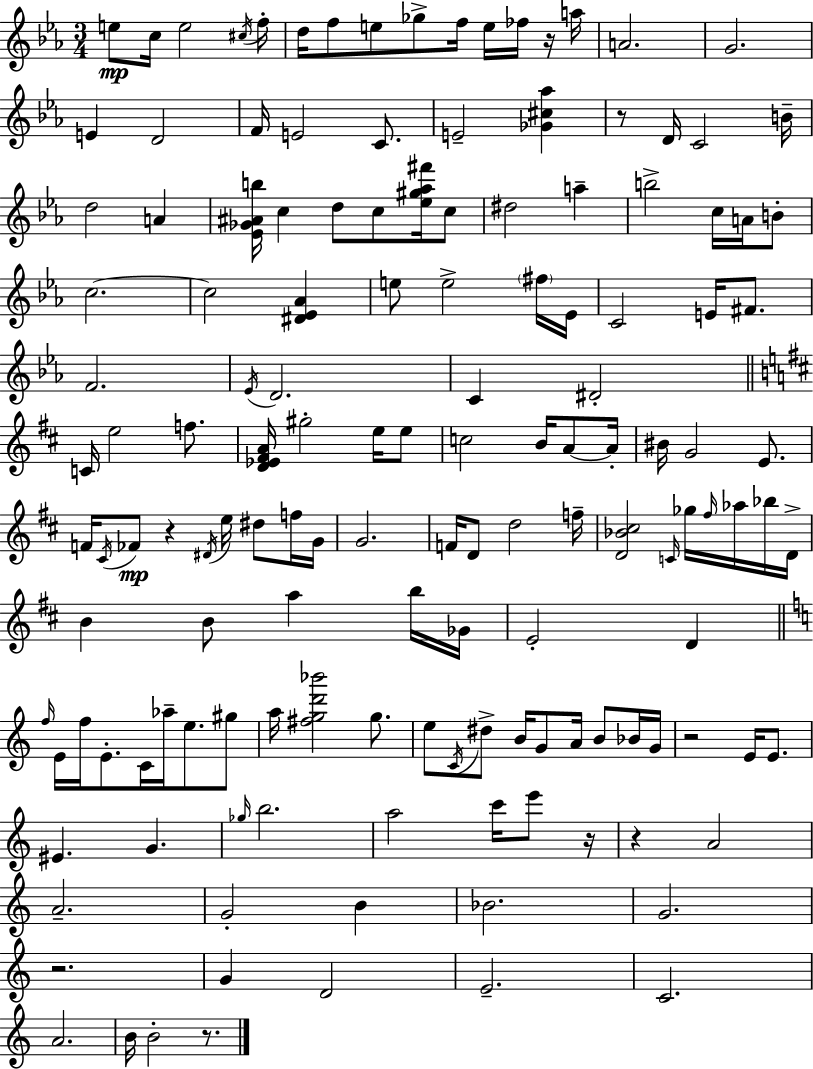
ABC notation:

X:1
T:
M:3/4
L:1/8
K:Cm
!mp!=e c/2 =e4 {/^c/2} .f/2 | d/2 f =e !accent!_g f/2 =e/2 _f/2 z/2 =a/2 | =A6 | G6 |
=E2 D4 | F/2 =E4 C3/2 | !tenuto!=E4 [_G^ca]2 | z D/2 C4 !tenuto!=B/2 |
d4 =A2 | [E_G^A=b]/2 c2 d c [e^g_a^f']/2 c | ^d4 !tenuto!=a2 | !accent!=b4 c/2 =A/2 .=B |
c6- | c4 [^DEA]2 | =e !accent!=e4 ^f/2 _E/2 | C4 =E/2 ^F3/2 |
F6 | {/E/2} D6 | C2 .^D4 ||
K:Bm
=C/2 e4 =f3/2 | [D_EFA]/2 .^g4 =e/2 =e | =c4 B/2 A- .A/2 | ^B/2 G4 E3/2 |
=F/2 {/C/2} !mp!_F z2 {/^D/2} e/2 ^d =f/2 G/2 | G6 | =F/2 D d4 !tenuto!=f/2 | [D_Bc]4 {=C/2} _g/2 {f/2} _a/2 _b/2 !accent!D/2 |
B2 B a2 b/2 _G/2 | .E4 D2 ||
K:Am
{f/2} E/2 f/2 .E3/2 C/2 !tenuto!_a/2 e3/2 ^g | a/2 [^fgd'_b']4 g3/2 | e {/C/2} !accent!^d B/2 G A/2 B _B/2 G/2 | z4 E/2 E3/2 |
^E3 G3 | {_g/2} b6 | a4 c'/2 e' z/2 | z2 A4 |
!tenuto!A6 | .G4 B2 | _B6 | G6 |
z6 | G2 D4 | !tenuto!E6 | C6 |
A6 | B/2 .B4 z3/2 |]